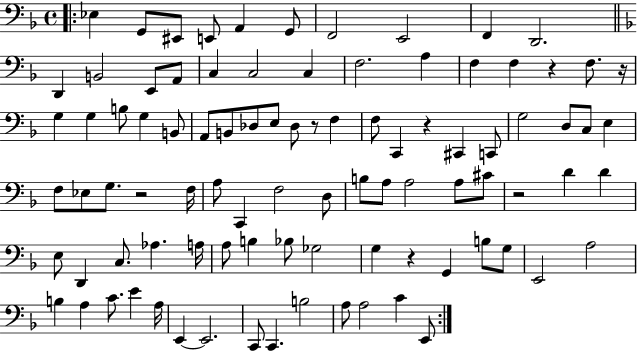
{
  \clef bass
  \time 4/4
  \defaultTimeSignature
  \key f \major
  \repeat volta 2 { \bar ".|:" ees4 g,8 eis,8 e,8 a,4 g,8 | f,2 e,2 | f,4 d,2. | \bar "||" \break \key d \minor d,4 b,2 e,8 a,8 | c4 c2 c4 | f2. a4 | f4 f4 r4 f8. r16 | \break g4 g4 b8 g4 b,8 | a,8 b,8 des8 e8 des8 r8 f4 | f8 c,4 r4 cis,4 c,8 | g2 d8 c8 e4 | \break f8 ees8 g8. r2 f16 | a8 c,4 f2 d8 | b8 a8 a2 a8 cis'8 | r2 d'4 d'4 | \break e8 d,4 c8. aes4. a16 | a8 b4 bes8 ges2 | g4 r4 g,4 b8 g8 | e,2 a2 | \break b4 a4 c'8. e'4 a16 | e,4~ e,2. | c,8 c,4. b2 | a8 a2 c'4 e,8 | \break }
}